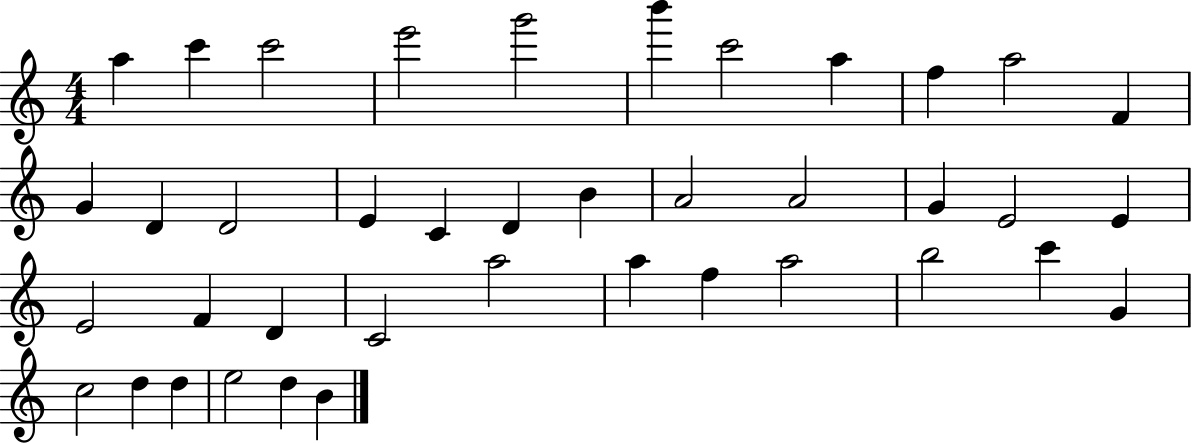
{
  \clef treble
  \numericTimeSignature
  \time 4/4
  \key c \major
  a''4 c'''4 c'''2 | e'''2 g'''2 | b'''4 c'''2 a''4 | f''4 a''2 f'4 | \break g'4 d'4 d'2 | e'4 c'4 d'4 b'4 | a'2 a'2 | g'4 e'2 e'4 | \break e'2 f'4 d'4 | c'2 a''2 | a''4 f''4 a''2 | b''2 c'''4 g'4 | \break c''2 d''4 d''4 | e''2 d''4 b'4 | \bar "|."
}